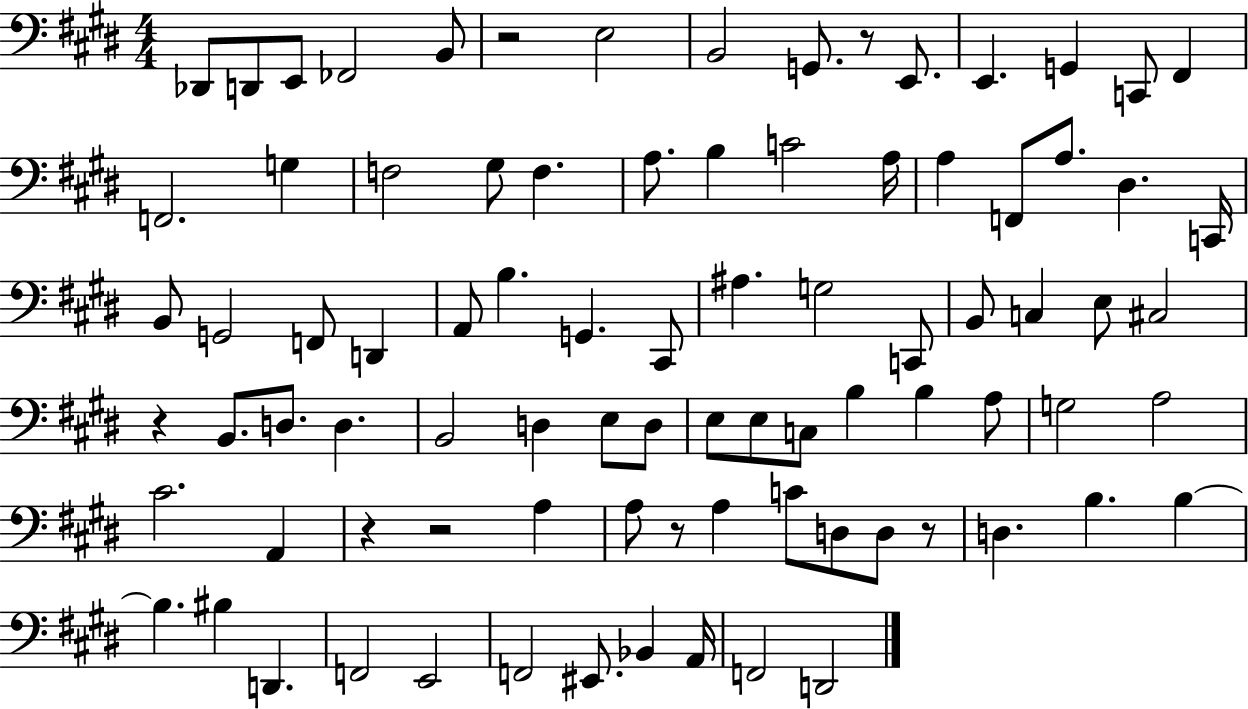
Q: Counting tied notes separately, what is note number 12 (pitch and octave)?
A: C2